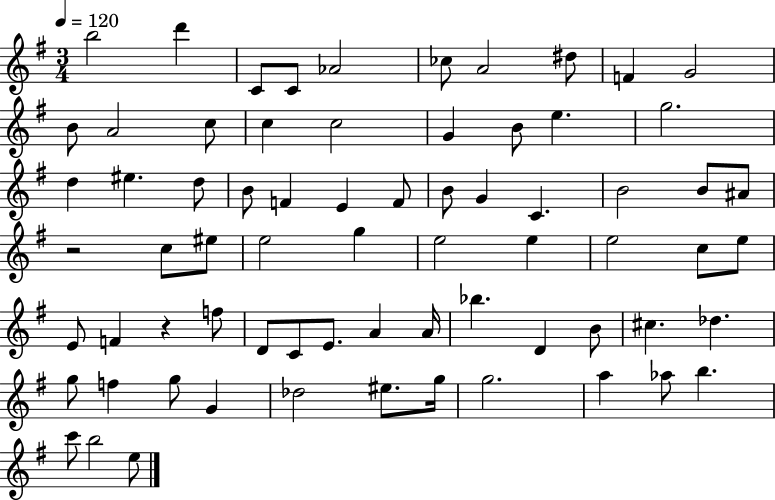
X:1
T:
M:3/4
L:1/8
Q:1/4=120
K:G
b4 d'2 | C C _A4 | _c A4 ^d | =F2 G4 |
B A4 c | c2 c4 | G2 B e3 | g6 |
d2 ^e3 d | B =F2 E2 =F | B G2 C3 | B4 B ^A |
z4 c ^e | e4 g2 | e4 e2 | e4 c e |
E =F2 z2 =f | D C E3/2 A2 A/2 | _b3 D2 =B | ^c3 _d3 |
g =f2 g G2 | _d4 ^e3/2 g/2 | g6 | a2 _a b3 |
c' b4 e |]